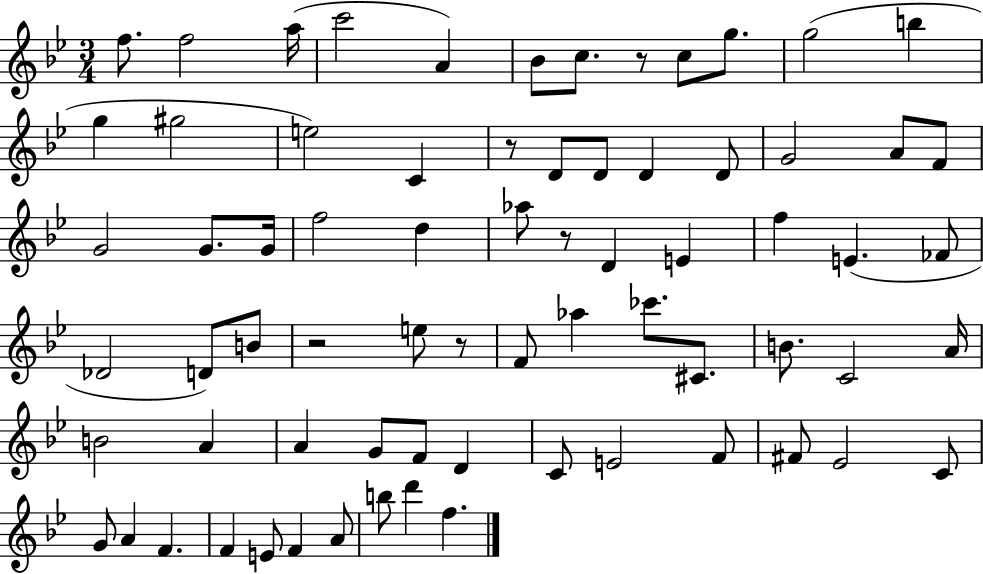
F5/e. F5/h A5/s C6/h A4/q Bb4/e C5/e. R/e C5/e G5/e. G5/h B5/q G5/q G#5/h E5/h C4/q R/e D4/e D4/e D4/q D4/e G4/h A4/e F4/e G4/h G4/e. G4/s F5/h D5/q Ab5/e R/e D4/q E4/q F5/q E4/q. Fb4/e Db4/h D4/e B4/e R/h E5/e R/e F4/e Ab5/q Cb6/e. C#4/e. B4/e. C4/h A4/s B4/h A4/q A4/q G4/e F4/e D4/q C4/e E4/h F4/e F#4/e Eb4/h C4/e G4/e A4/q F4/q. F4/q E4/e F4/q A4/e B5/e D6/q F5/q.